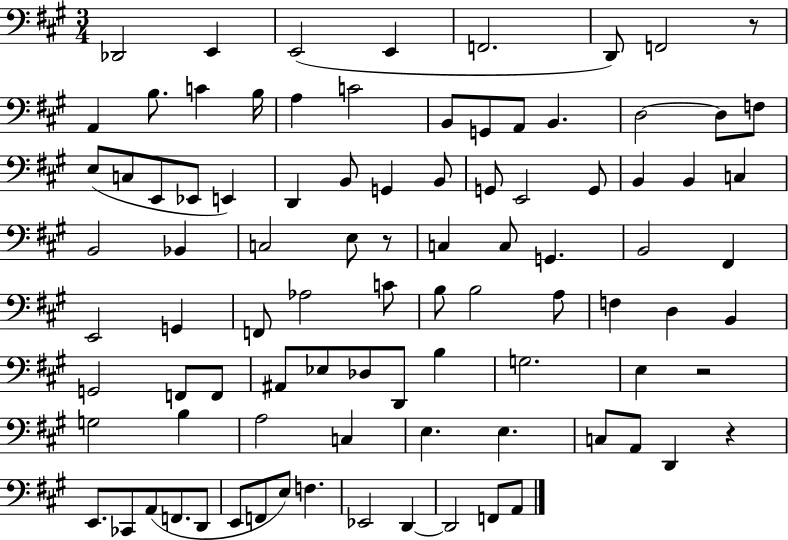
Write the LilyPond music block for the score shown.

{
  \clef bass
  \numericTimeSignature
  \time 3/4
  \key a \major
  des,2 e,4 | e,2( e,4 | f,2. | d,8) f,2 r8 | \break a,4 b8. c'4 b16 | a4 c'2 | b,8 g,8 a,8 b,4. | d2~ d8 f8 | \break e8( c8 e,8 ees,8 e,4) | d,4 b,8 g,4 b,8 | g,8 e,2 g,8 | b,4 b,4 c4 | \break b,2 bes,4 | c2 e8 r8 | c4 c8 g,4. | b,2 fis,4 | \break e,2 g,4 | f,8 aes2 c'8 | b8 b2 a8 | f4 d4 b,4 | \break g,2 f,8 f,8 | ais,8 ees8 des8 d,8 b4 | g2. | e4 r2 | \break g2 b4 | a2 c4 | e4. e4. | c8 a,8 d,4 r4 | \break e,8. ces,8 a,8( f,8. d,8 | e,8 f,8 e8) f4. | ees,2 d,4~ | d,2 f,8 a,8 | \break \bar "|."
}